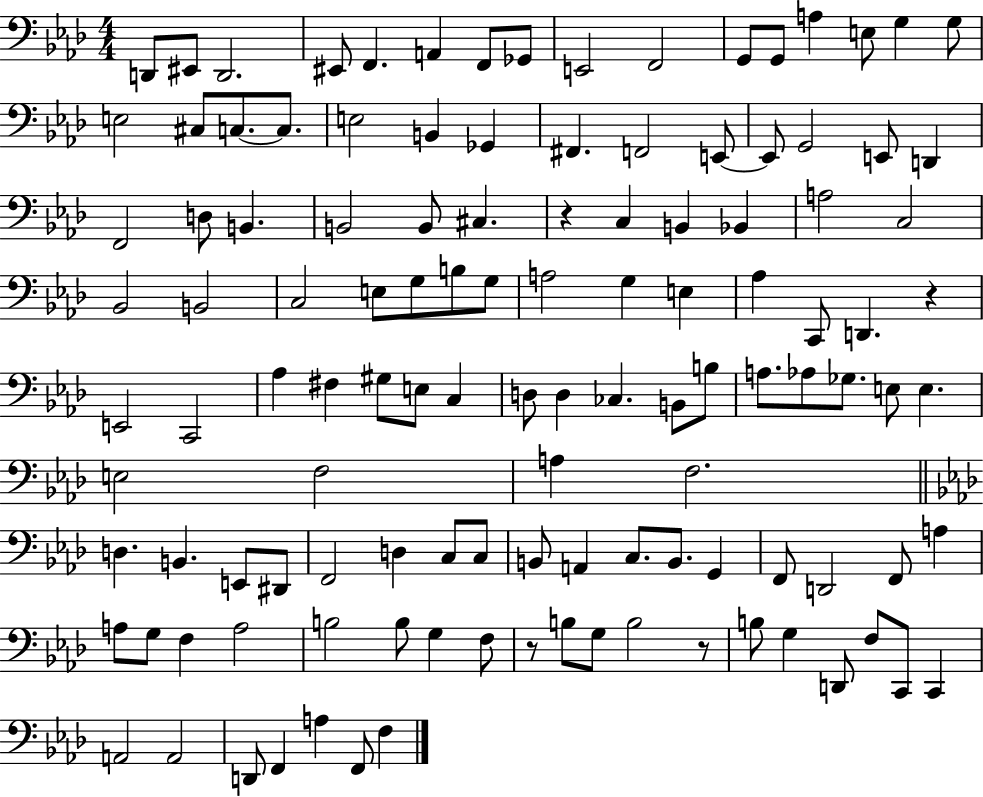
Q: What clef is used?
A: bass